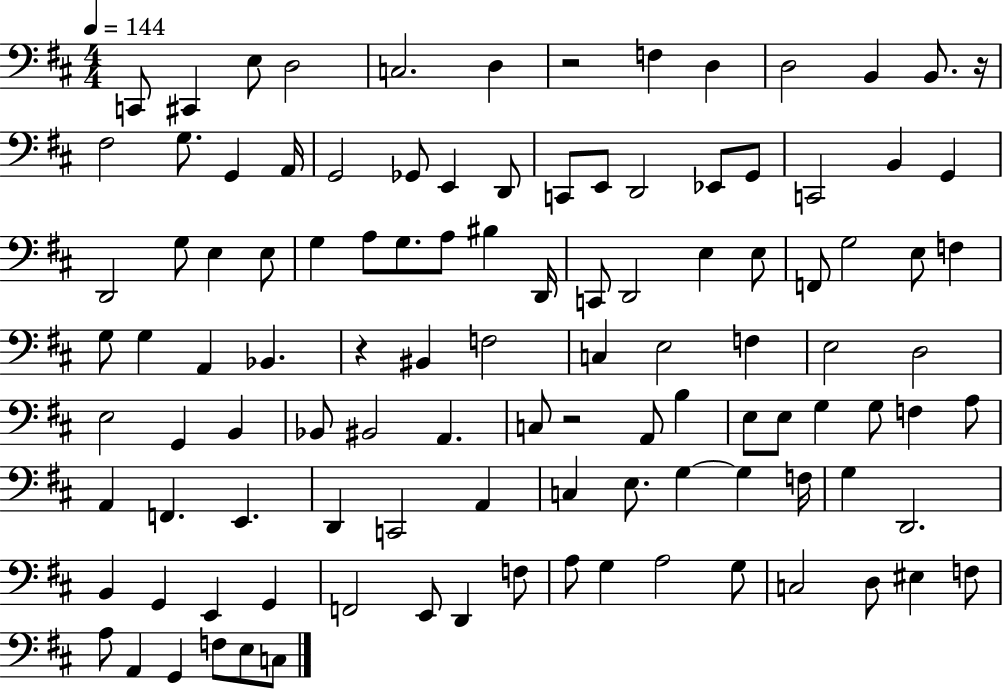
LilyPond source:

{
  \clef bass
  \numericTimeSignature
  \time 4/4
  \key d \major
  \tempo 4 = 144
  c,8 cis,4 e8 d2 | c2. d4 | r2 f4 d4 | d2 b,4 b,8. r16 | \break fis2 g8. g,4 a,16 | g,2 ges,8 e,4 d,8 | c,8 e,8 d,2 ees,8 g,8 | c,2 b,4 g,4 | \break d,2 g8 e4 e8 | g4 a8 g8. a8 bis4 d,16 | c,8 d,2 e4 e8 | f,8 g2 e8 f4 | \break g8 g4 a,4 bes,4. | r4 bis,4 f2 | c4 e2 f4 | e2 d2 | \break e2 g,4 b,4 | bes,8 bis,2 a,4. | c8 r2 a,8 b4 | e8 e8 g4 g8 f4 a8 | \break a,4 f,4. e,4. | d,4 c,2 a,4 | c4 e8. g4~ g4 f16 | g4 d,2. | \break b,4 g,4 e,4 g,4 | f,2 e,8 d,4 f8 | a8 g4 a2 g8 | c2 d8 eis4 f8 | \break a8 a,4 g,4 f8 e8 c8 | \bar "|."
}